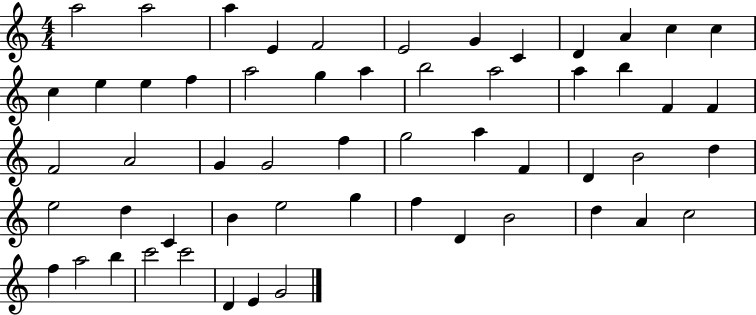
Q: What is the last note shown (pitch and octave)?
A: G4